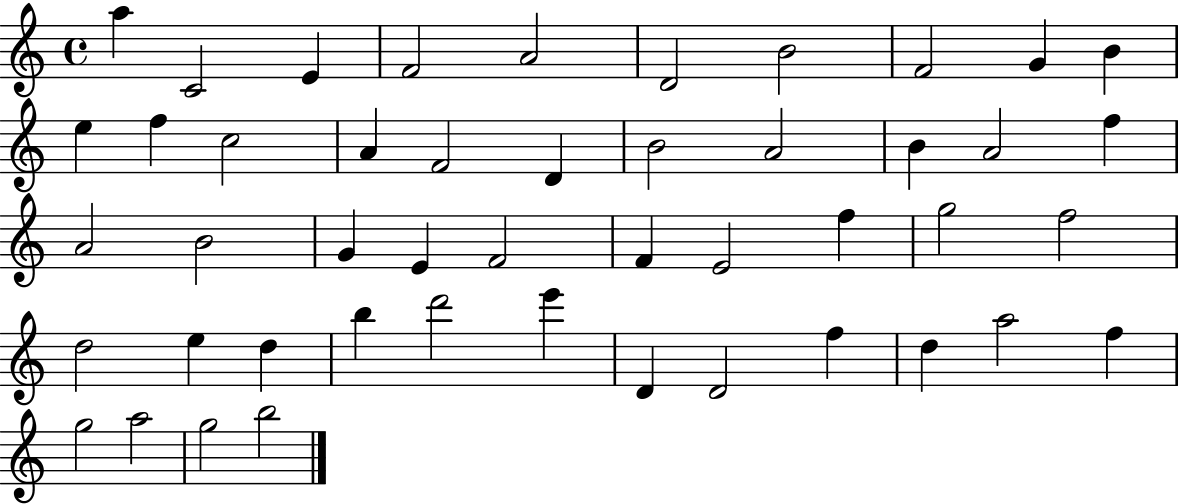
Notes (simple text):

A5/q C4/h E4/q F4/h A4/h D4/h B4/h F4/h G4/q B4/q E5/q F5/q C5/h A4/q F4/h D4/q B4/h A4/h B4/q A4/h F5/q A4/h B4/h G4/q E4/q F4/h F4/q E4/h F5/q G5/h F5/h D5/h E5/q D5/q B5/q D6/h E6/q D4/q D4/h F5/q D5/q A5/h F5/q G5/h A5/h G5/h B5/h